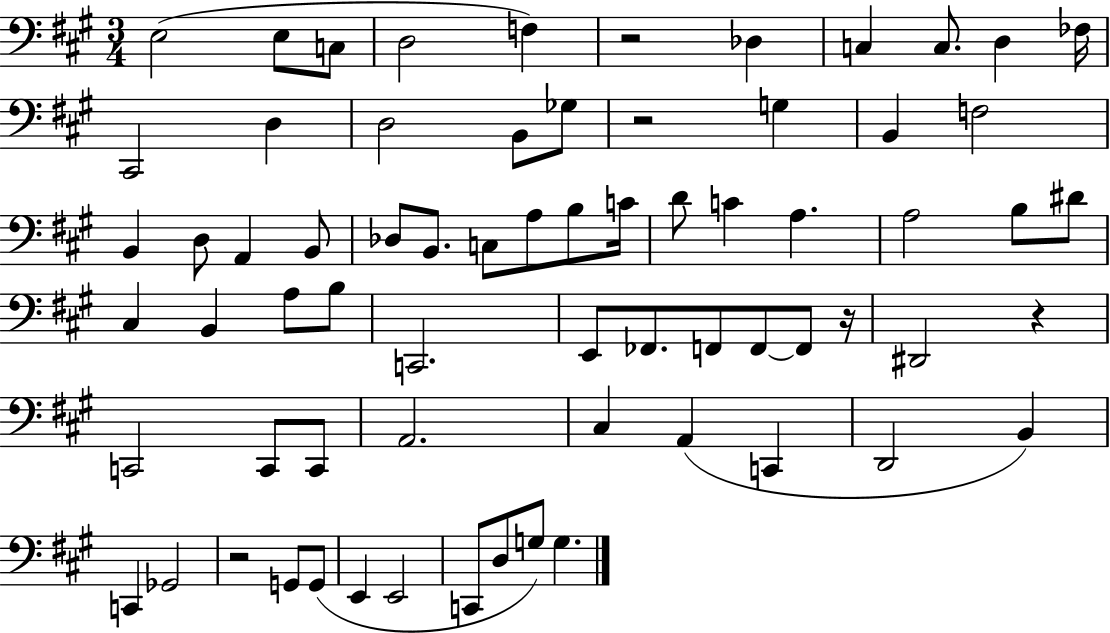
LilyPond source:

{
  \clef bass
  \numericTimeSignature
  \time 3/4
  \key a \major
  e2( e8 c8 | d2 f4) | r2 des4 | c4 c8. d4 fes16 | \break cis,2 d4 | d2 b,8 ges8 | r2 g4 | b,4 f2 | \break b,4 d8 a,4 b,8 | des8 b,8. c8 a8 b8 c'16 | d'8 c'4 a4. | a2 b8 dis'8 | \break cis4 b,4 a8 b8 | c,2. | e,8 fes,8. f,8 f,8~ f,8 r16 | dis,2 r4 | \break c,2 c,8 c,8 | a,2. | cis4 a,4( c,4 | d,2 b,4) | \break c,4 ges,2 | r2 g,8 g,8( | e,4 e,2 | c,8 d8 g8) g4. | \break \bar "|."
}